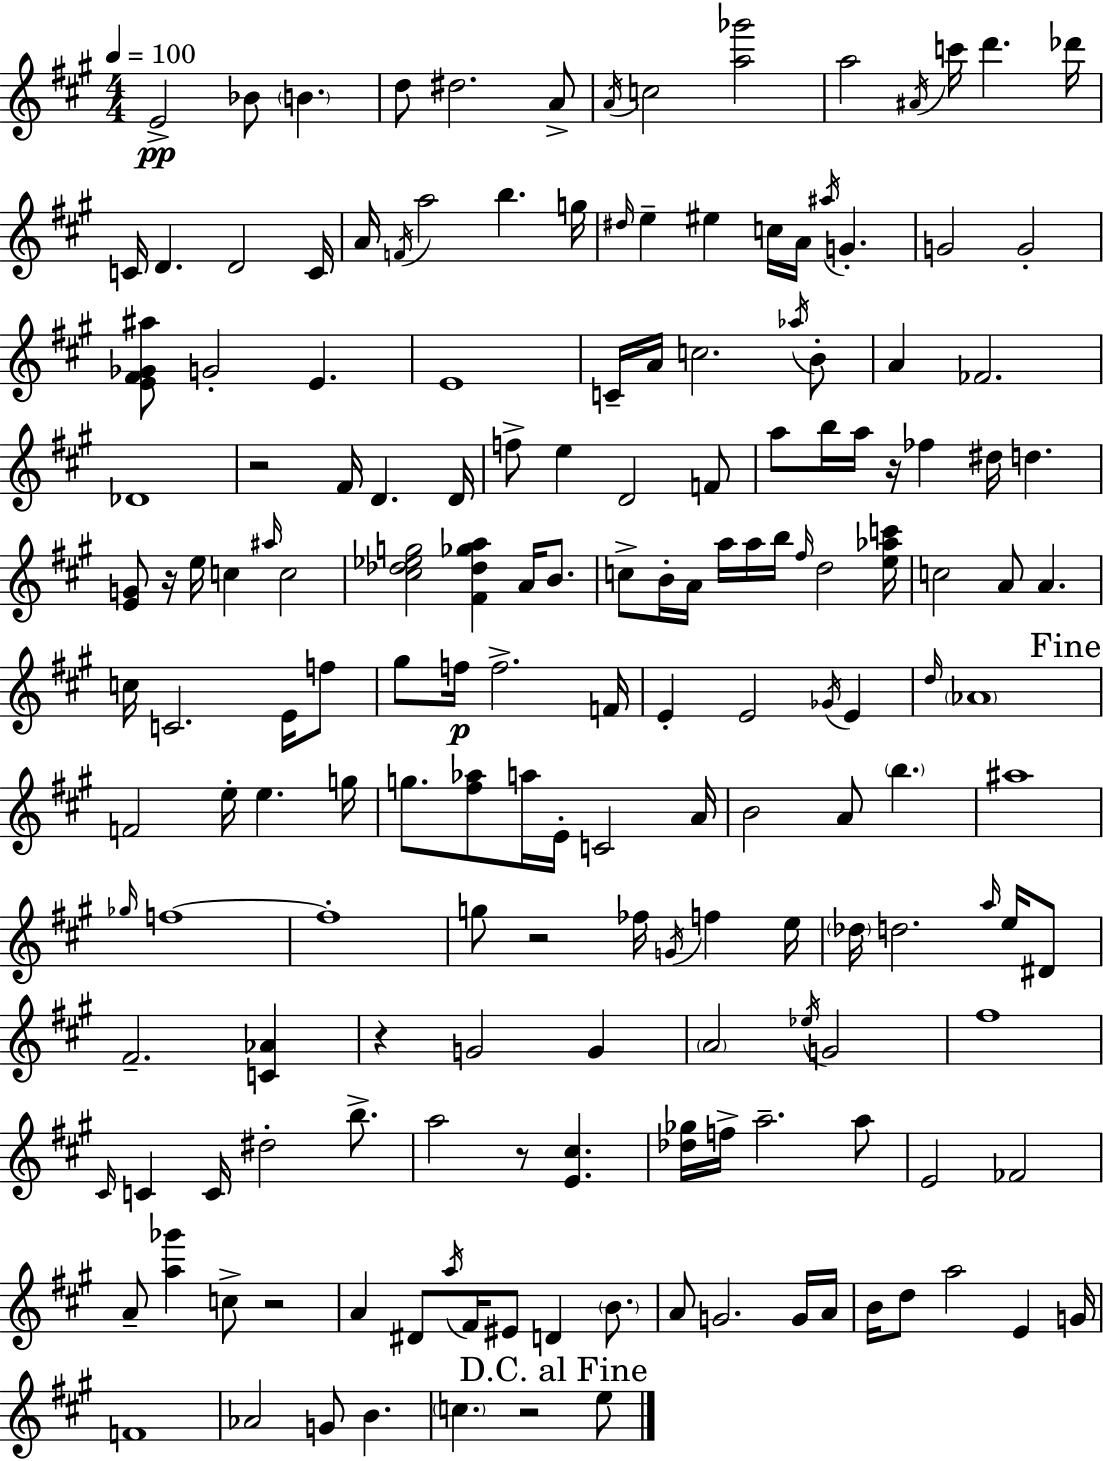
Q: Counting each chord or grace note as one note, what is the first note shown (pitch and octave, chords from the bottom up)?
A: E4